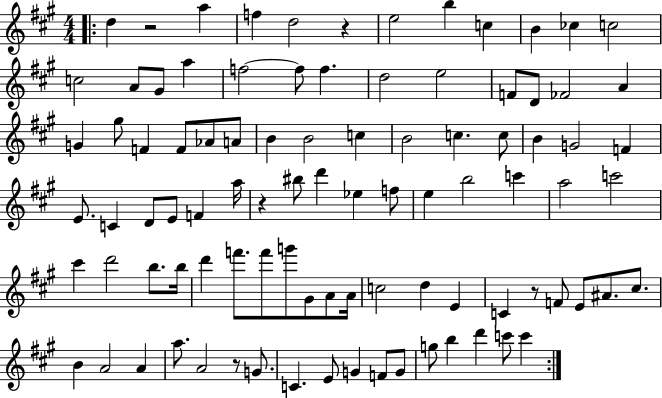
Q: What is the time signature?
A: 4/4